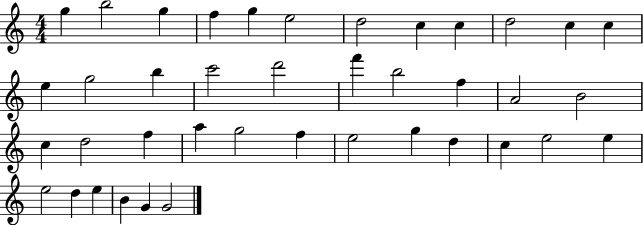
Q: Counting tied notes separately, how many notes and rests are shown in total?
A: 40